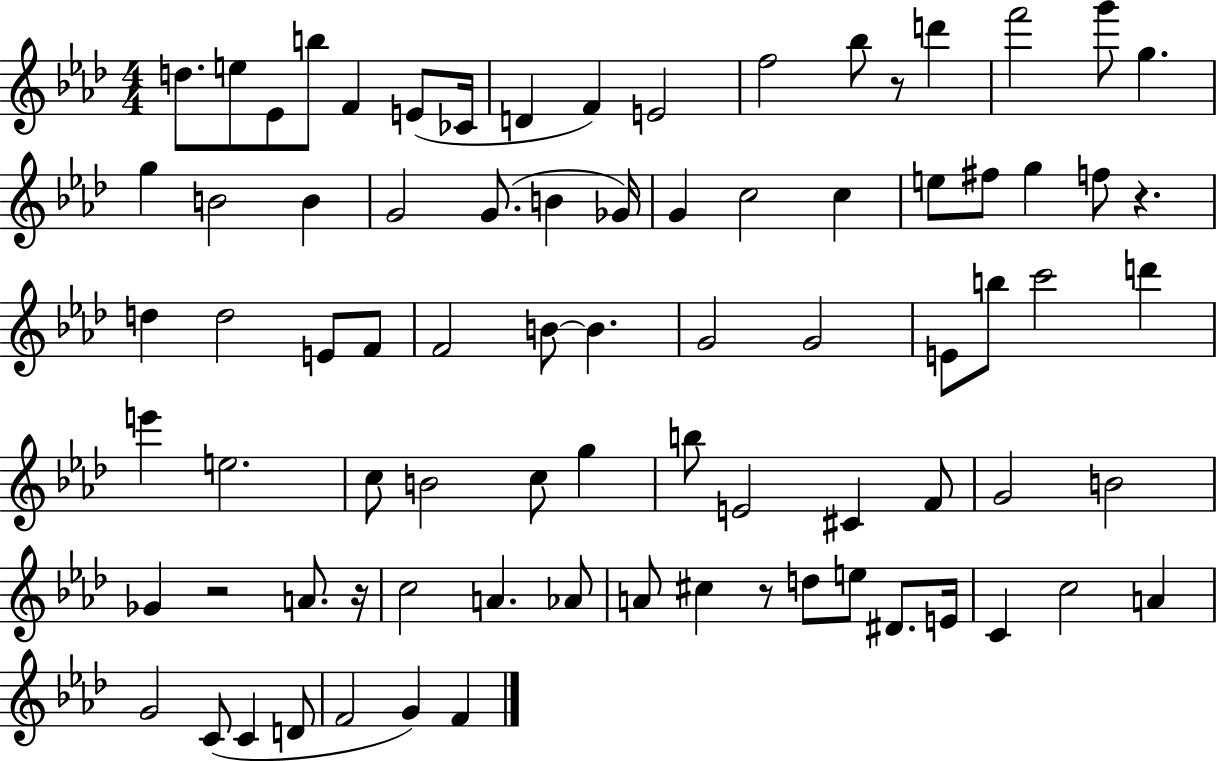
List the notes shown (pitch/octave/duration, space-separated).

D5/e. E5/e Eb4/e B5/e F4/q E4/e Cb4/s D4/q F4/q E4/h F5/h Bb5/e R/e D6/q F6/h G6/e G5/q. G5/q B4/h B4/q G4/h G4/e. B4/q Gb4/s G4/q C5/h C5/q E5/e F#5/e G5/q F5/e R/q. D5/q D5/h E4/e F4/e F4/h B4/e B4/q. G4/h G4/h E4/e B5/e C6/h D6/q E6/q E5/h. C5/e B4/h C5/e G5/q B5/e E4/h C#4/q F4/e G4/h B4/h Gb4/q R/h A4/e. R/s C5/h A4/q. Ab4/e A4/e C#5/q R/e D5/e E5/e D#4/e. E4/s C4/q C5/h A4/q G4/h C4/e C4/q D4/e F4/h G4/q F4/q